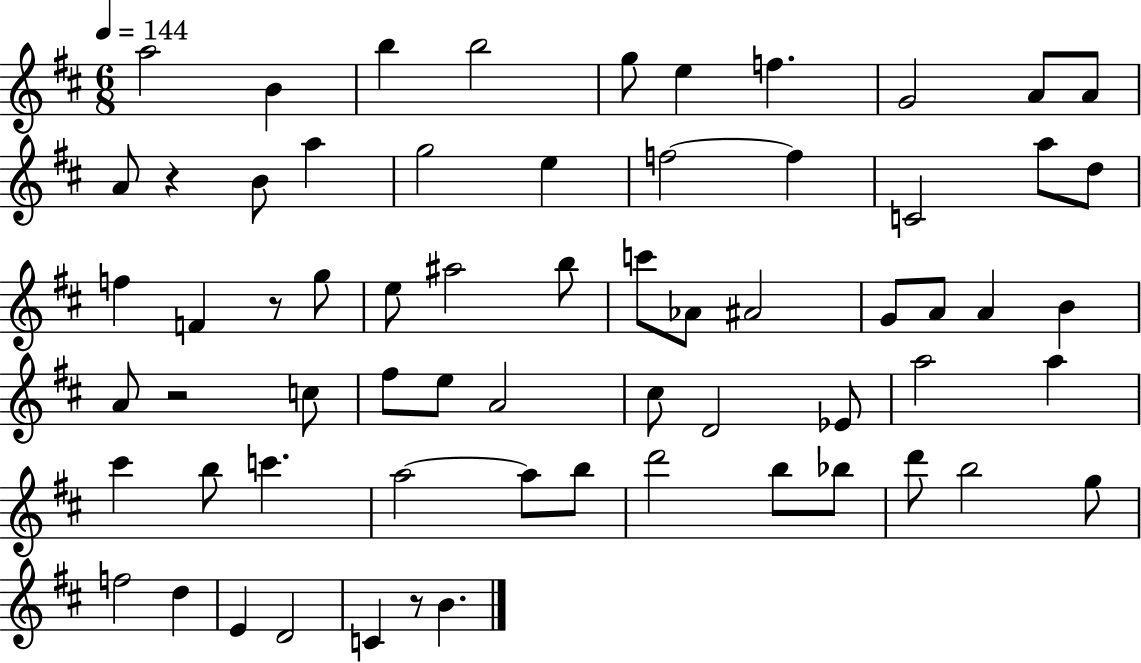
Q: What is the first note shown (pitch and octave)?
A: A5